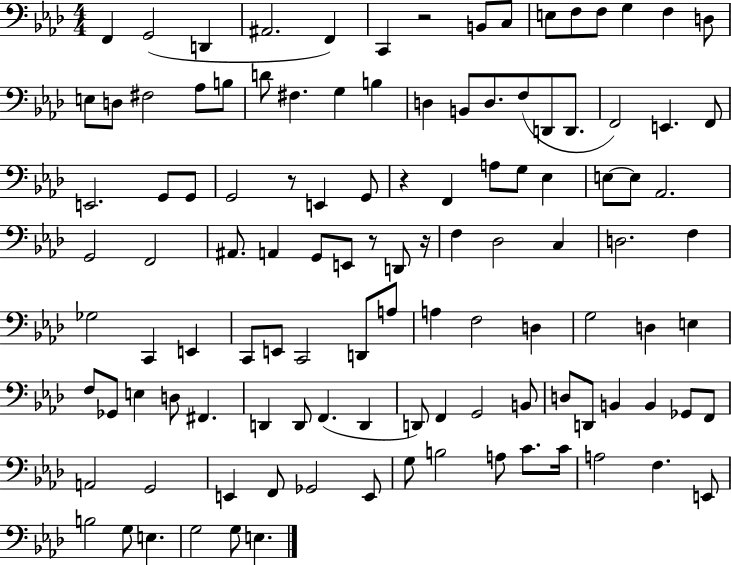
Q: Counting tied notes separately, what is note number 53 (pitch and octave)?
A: F3